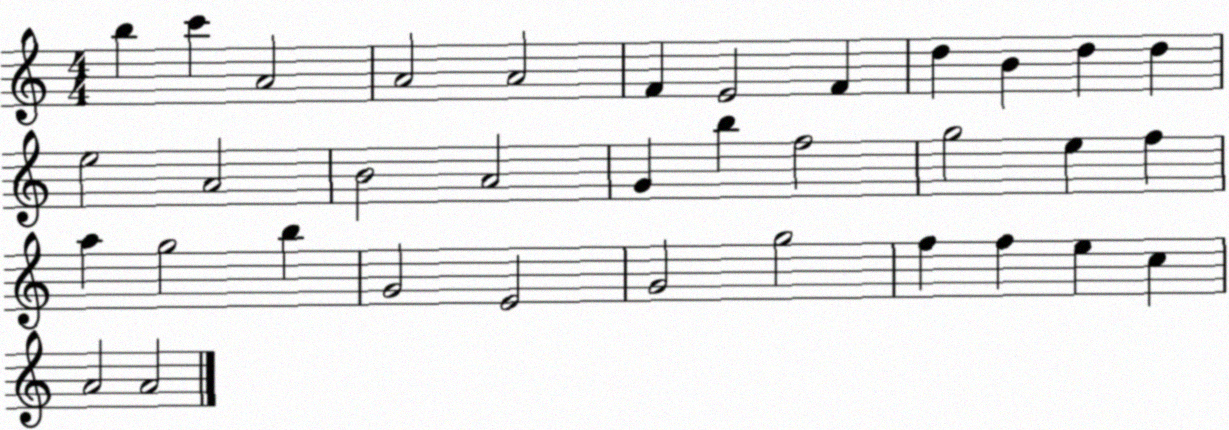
X:1
T:
M:4/4
L:1/8
K:C
b2 c'2 A4 | A4 A4 | F2 E4 F2 | d2 B2 d2 d2 |
e4 A4 | B4 A4 | G2 b2 f4 | g4 e2 f2 |
a2 g4 b2 | G4 E4 | G4 g4 | f2 f2 e2 c2 |
A4 A4 |]